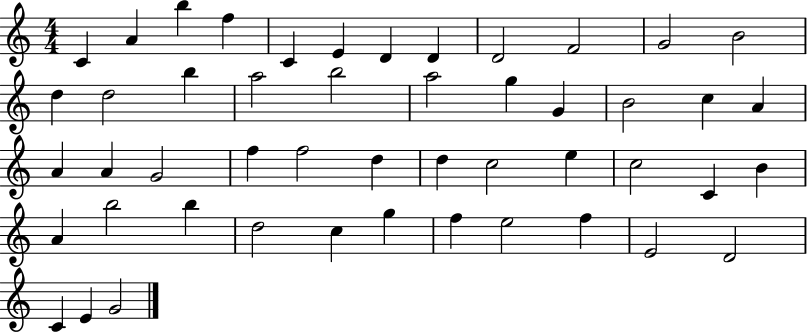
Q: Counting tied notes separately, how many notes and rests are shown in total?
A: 49